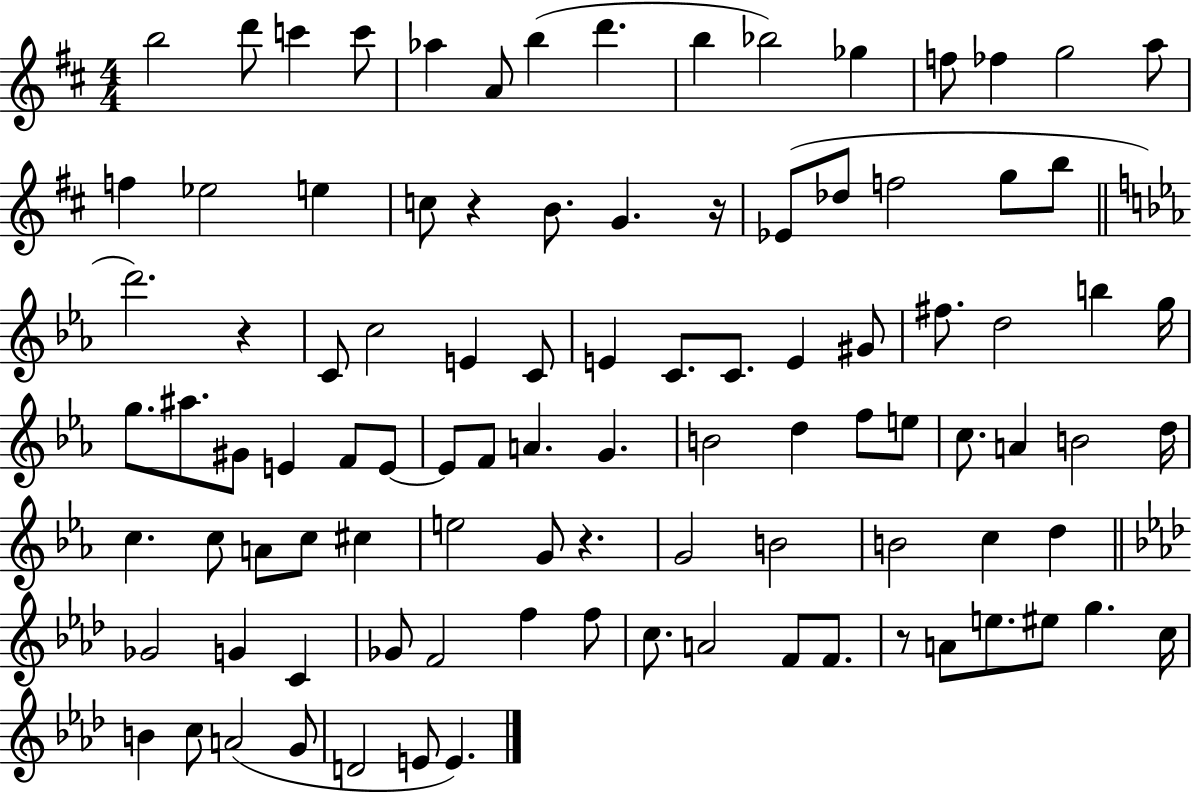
B5/h D6/e C6/q C6/e Ab5/q A4/e B5/q D6/q. B5/q Bb5/h Gb5/q F5/e Fb5/q G5/h A5/e F5/q Eb5/h E5/q C5/e R/q B4/e. G4/q. R/s Eb4/e Db5/e F5/h G5/e B5/e D6/h. R/q C4/e C5/h E4/q C4/e E4/q C4/e. C4/e. E4/q G#4/e F#5/e. D5/h B5/q G5/s G5/e. A#5/e. G#4/e E4/q F4/e E4/e E4/e F4/e A4/q. G4/q. B4/h D5/q F5/e E5/e C5/e. A4/q B4/h D5/s C5/q. C5/e A4/e C5/e C#5/q E5/h G4/e R/q. G4/h B4/h B4/h C5/q D5/q Gb4/h G4/q C4/q Gb4/e F4/h F5/q F5/e C5/e. A4/h F4/e F4/e. R/e A4/e E5/e. E#5/e G5/q. C5/s B4/q C5/e A4/h G4/e D4/h E4/e E4/q.